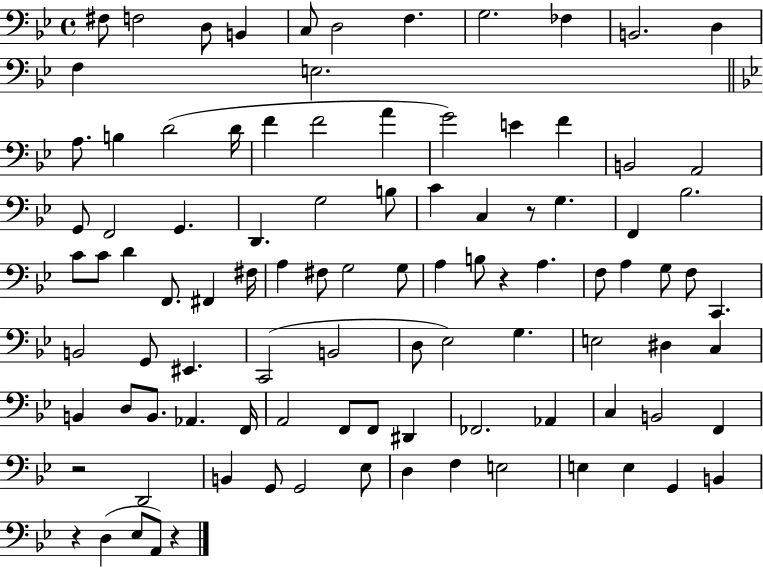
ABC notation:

X:1
T:
M:C
L:1/8
K:Bb clef=bass
^F, =F,4 D, =B,,2 | C, D,4 F,3 | G,6 _F,2 | =B,,6 D,2 |
F,2 =E,6 ||
K:Gm clef=bass
A,3/2 =B,2 (D4 D/2 | F2 F4 A2 | G4) =E2 F2 | =B,,4 A,,4 |
G,, F,,4 G,,3 | D,,3 G,4 =B, | C2 C,2 z G,3 | F,,2 B,6 |
C C D2 F,,3/2 ^F,,2 ^F,/2 | A,2 ^F, G,4 G, | A,2 =B, z2 A,3 | F, A,2 G, F, C,,3 |
=B,,4 G,, ^E,,3 | (C,,4 =B,,4 | D, E,4) G,3 | =E,4 ^D,2 C,2 |
=B,,2 D, =B,,3/2 _A,,3 F,,/2 | A,,4 F,, F,, ^D,,2 | _F,,6 _A,,2 | C,2 =B,,4 F,,2 |
z4 D,,4 | =B,,2 G,, G,,4 E, | D,2 F,2 =E,4 | =E,2 =E,2 G,,2 =B,,2 |
z2 (D,2 E, A,,) z2 |]